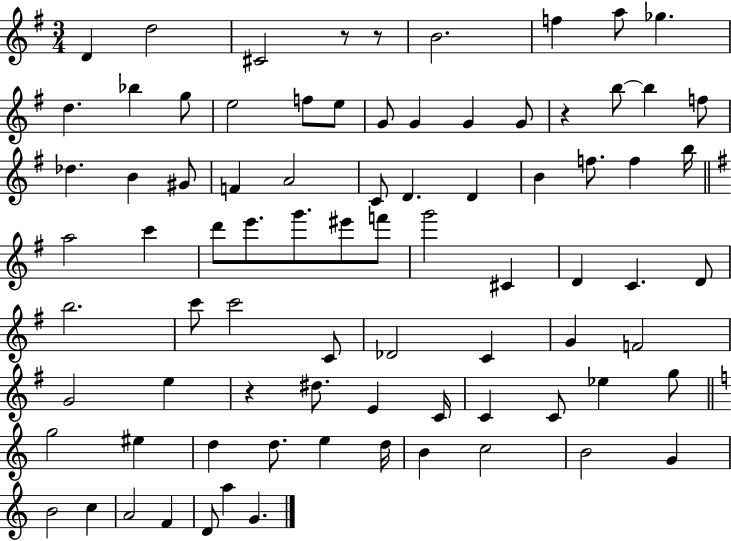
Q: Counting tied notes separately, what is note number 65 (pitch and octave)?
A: D5